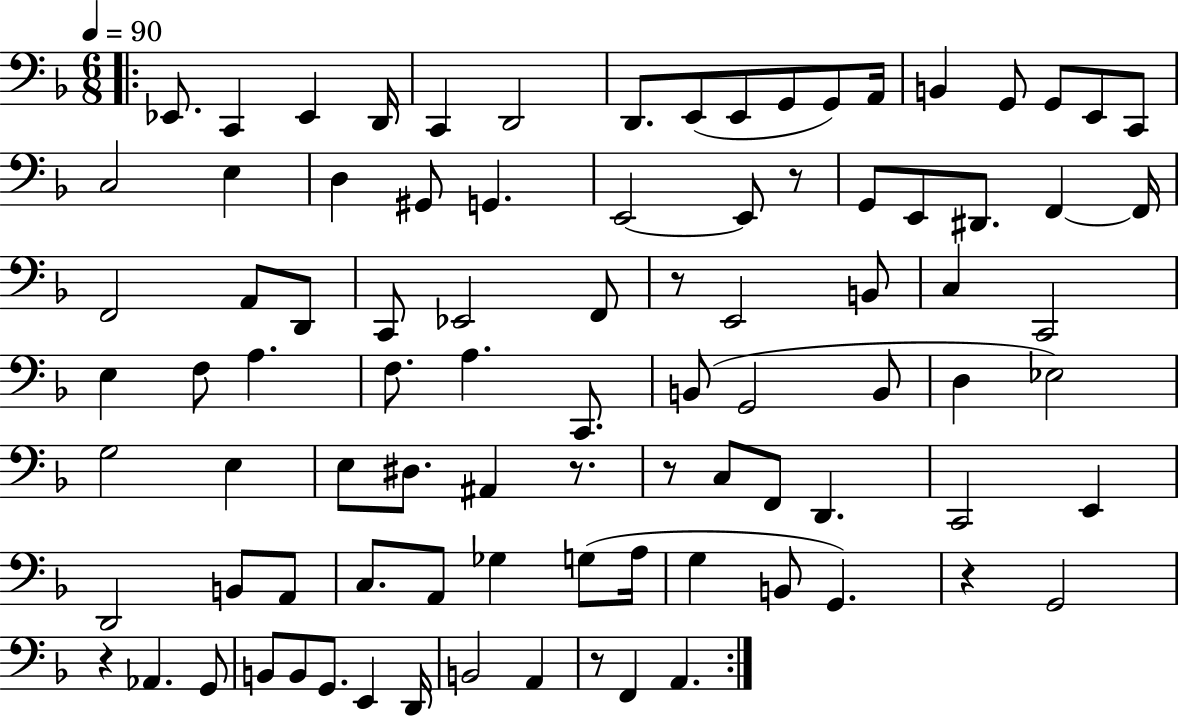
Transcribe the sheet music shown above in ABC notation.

X:1
T:
M:6/8
L:1/8
Q:1/4=90
K:F clef=bass
|: _E,,3/2 C,,2 _E,,2 D,,/2 | C,,2 D,,4 | D,,3/2 (E,, E,, G,, G,,) A,,/2 | =B,,2 G,, G,, E,, C,, |
C,4 E,2 | D,2 ^G,, =G,,3 | E,,4- E,, z | G,, E,, ^D,,3/2 F,,2- F,,/2 |
F,,4 A,, D,, | C,, _E,,4 F,, | z E,,4 =B,, | C,2 C,,4 |
E,2 F, A,3 | F,3/2 A,3 C,,3/2 | (=B,, G,,4 =B,, | D,2 _E,4) |
G,4 E,2 | E, ^D,3/2 ^A,,2 z3/2 | z C, F,, D,,3 | C,,4 E,,2 |
D,,4 =B,, A,, | C,3/2 A,, _G,2 (=G, A,/2 | G,2 =B,, G,,3) | z2 G,,4 |
z2 _A,,3 G,, | =B,, =B,, G,,3/2 E,,2 D,,/2 | =B,,4 A,,2 | z F,,2 A,,3 :|